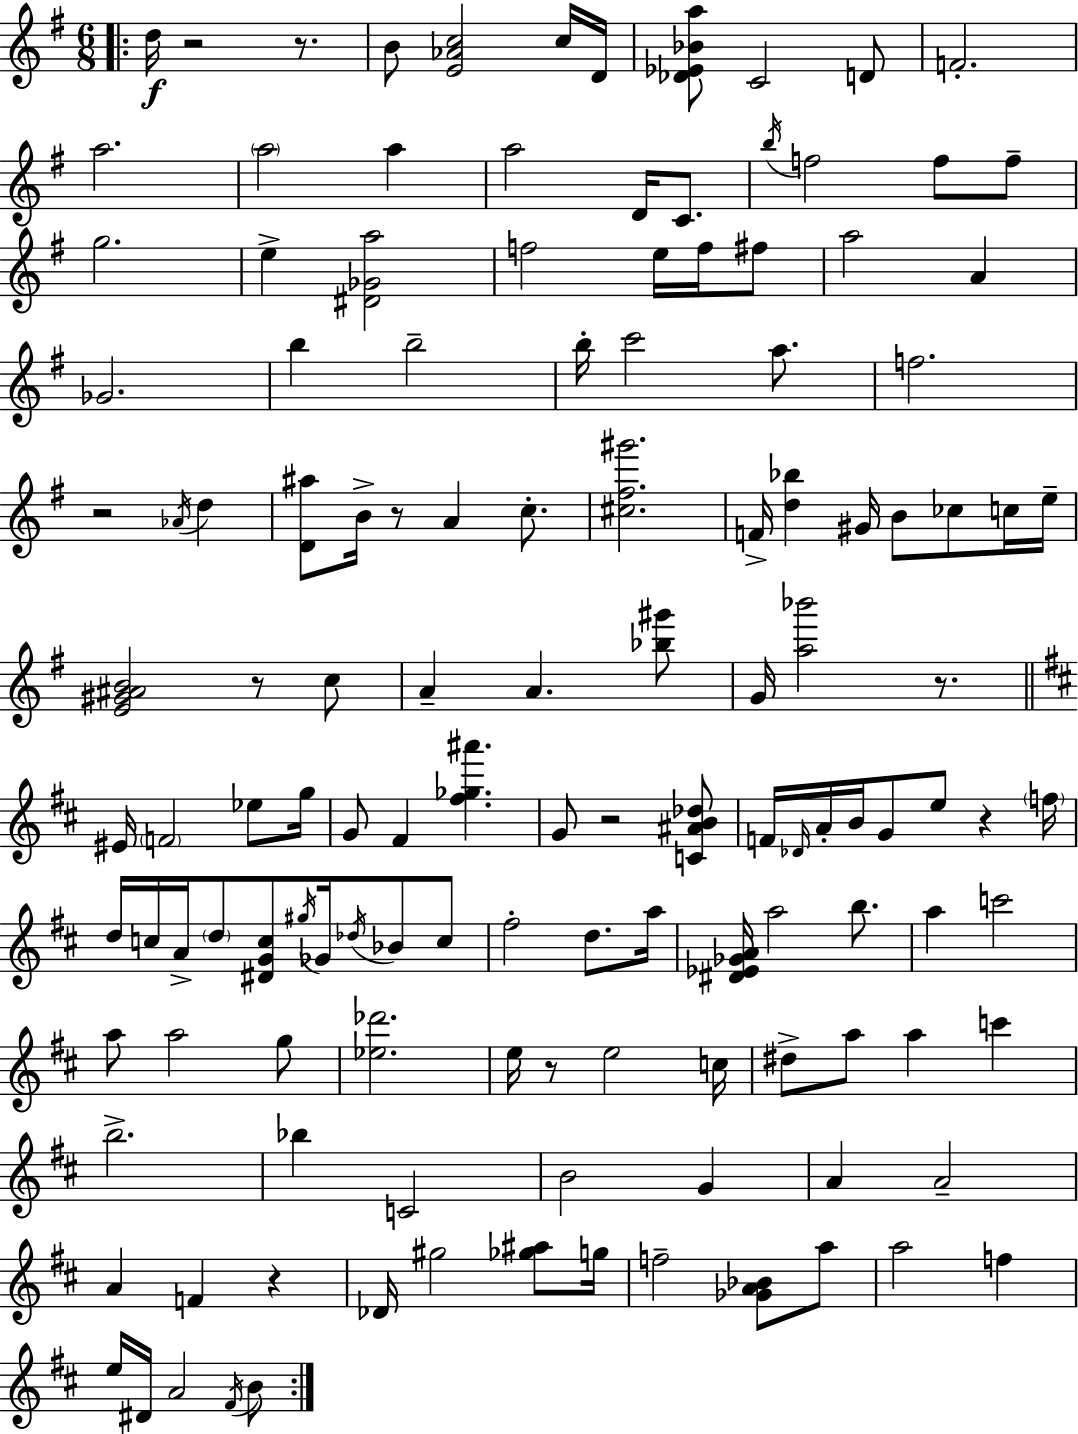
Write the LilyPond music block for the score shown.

{
  \clef treble
  \numericTimeSignature
  \time 6/8
  \key e \minor
  \repeat volta 2 { \bar ".|:" d''16\f r2 r8. | b'8 <e' aes' c''>2 c''16 d'16 | <des' ees' bes' a''>8 c'2 d'8 | f'2.-. | \break a''2. | \parenthesize a''2 a''4 | a''2 d'16 c'8. | \acciaccatura { b''16 } f''2 f''8 f''8-- | \break g''2. | e''4-> <dis' ges' a''>2 | f''2 e''16 f''16 fis''8 | a''2 a'4 | \break ges'2. | b''4 b''2-- | b''16-. c'''2 a''8. | f''2. | \break r2 \acciaccatura { aes'16 } d''4 | <d' ais''>8 b'16-> r8 a'4 c''8.-. | <cis'' fis'' gis'''>2. | f'16-> <d'' bes''>4 gis'16 b'8 ces''8 c''16 e''16-- | \break <e' gis' ais' b'>2 r8 c''8 | a'4-- a'4. <bes'' gis'''>8 | g'16 <a'' bes'''>2 r8. | \bar "||" \break \key d \major eis'16 \parenthesize f'2 ees''8 g''16 | g'8 fis'4 <fis'' ges'' ais'''>4. | g'8 r2 <c' ais' b' des''>8 | f'16 \grace { des'16 } a'16-. b'16 g'8 e''8 r4 \parenthesize f''16 | \break d''16 c''16 a'16-> \parenthesize d''8 <dis' g' c''>8 \acciaccatura { gis''16 } ges'16 \acciaccatura { des''16 } bes'8 c''8 | fis''2-. d''8. a''16 | <dis' ees' ges' a'>16 a''2 b''8. | a''4 c'''2 | \break a''8 a''2 g''8 | <ees'' des'''>2. | e''16 r8 e''2 c''16 | dis''8-> a''8 a''4 c'''4 | \break b''2.-> | bes''4 c'2 | b'2 g'4 | a'4 a'2-- | \break a'4 f'4 r4 | des'16 gis''2 <ges'' ais''>8 g''16 | f''2-- <ges' a' bes'>8 a''8 | a''2 f''4 | \break e''16 dis'16 a'2 \acciaccatura { fis'16 } b'8 | }
}